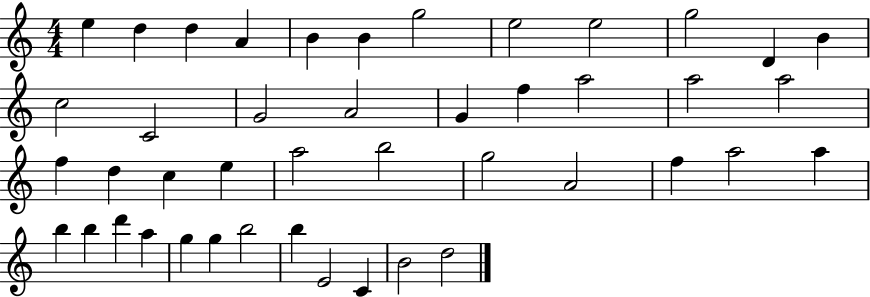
{
  \clef treble
  \numericTimeSignature
  \time 4/4
  \key c \major
  e''4 d''4 d''4 a'4 | b'4 b'4 g''2 | e''2 e''2 | g''2 d'4 b'4 | \break c''2 c'2 | g'2 a'2 | g'4 f''4 a''2 | a''2 a''2 | \break f''4 d''4 c''4 e''4 | a''2 b''2 | g''2 a'2 | f''4 a''2 a''4 | \break b''4 b''4 d'''4 a''4 | g''4 g''4 b''2 | b''4 e'2 c'4 | b'2 d''2 | \break \bar "|."
}